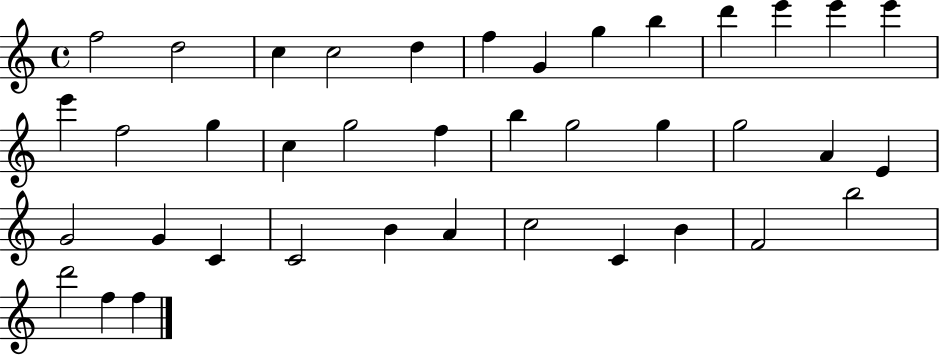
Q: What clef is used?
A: treble